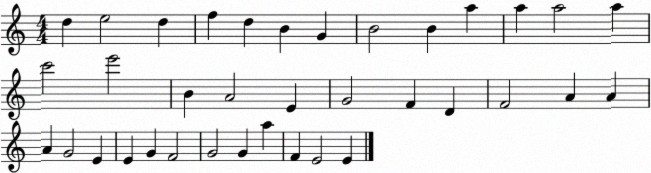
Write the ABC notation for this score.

X:1
T:
M:4/4
L:1/8
K:C
d2 e4 d2 | f2 d2 B2 G2 | B4 B2 a2 | a2 a4 a2 |
c'4 e'4 | B2 A4 E2 | G4 F2 D2 | F4 A2 A2 |
A2 G4 E2 | E2 G2 F4 | G4 G2 a2 | F2 E4 E2 |]